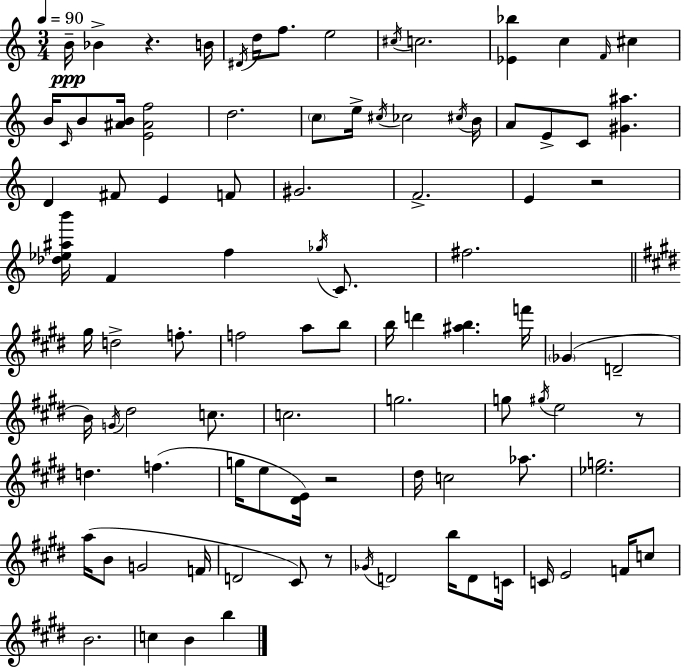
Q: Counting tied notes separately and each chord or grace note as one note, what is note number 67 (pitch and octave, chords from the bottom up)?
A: E5